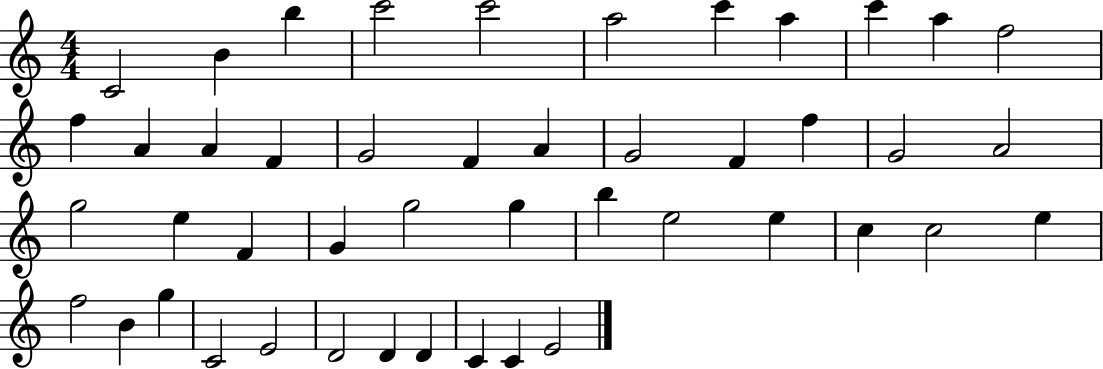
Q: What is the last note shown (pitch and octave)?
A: E4